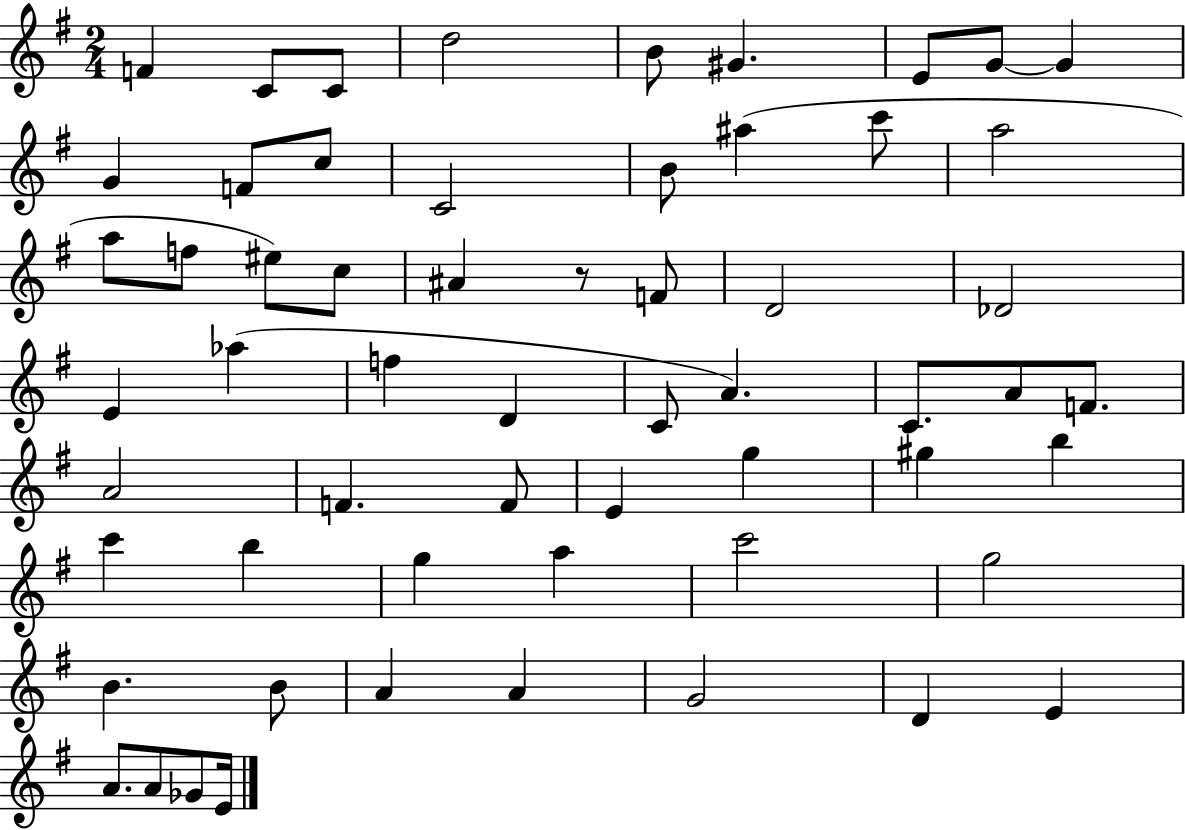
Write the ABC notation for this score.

X:1
T:
M:2/4
L:1/8
K:G
=F2 C C | d4 | B ^G3 | E G- G2 |
G2 =F c | C4 | B (^a2 c' | a4 |
a =f ^e) c | ^A2 z =F | D4 | _D4 |
E2 (_a2 | =f2 D2 | C A3) | C3/2 A =F3/2 |
A4 | =F3 =F | E2 g2 | ^g2 b2 |
c'2 b2 | g2 a2 | c'4 | g4 |
B3 B | A2 A2 | G4 | D2 E2 |
A3/2 A _G E/2 |]